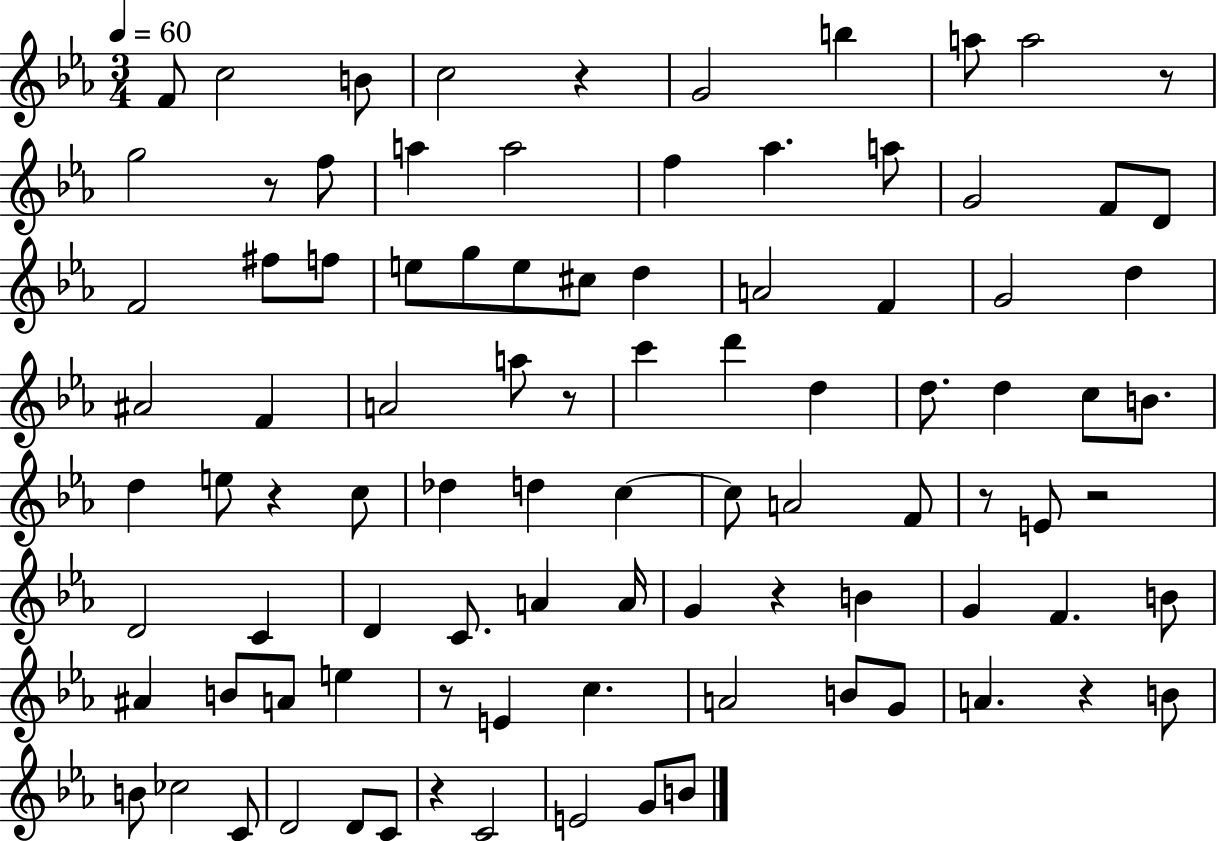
X:1
T:
M:3/4
L:1/8
Q:1/4=60
K:Eb
F c4 =B | c4 z2 | G4 =b2 | =a =a4 z |
g4 z f | =a2 =a4 | f2 a3 =a | G4 F D |
F4 ^f =f | =e g =e ^c d2 | =A4 F2 | G4 d2 |
^A4 F2 | =A4 =a z | c'2 d'2 d2 | d3/2 d2 c =B3/2 |
d2 =e z2 c | _d2 =d2 c2- | c =A4 F | z =E z4 |
D4 C2 | D2 C3/2 =A2 =A/2 | G2 z2 =B2 | G2 F3 =B |
^A2 =B =A =e2 | z =E2 c3 | =A4 =B G | =A3 z2 =B |
=B _c4 =C | D4 D C | z2 C4 | =E4 G =B |]